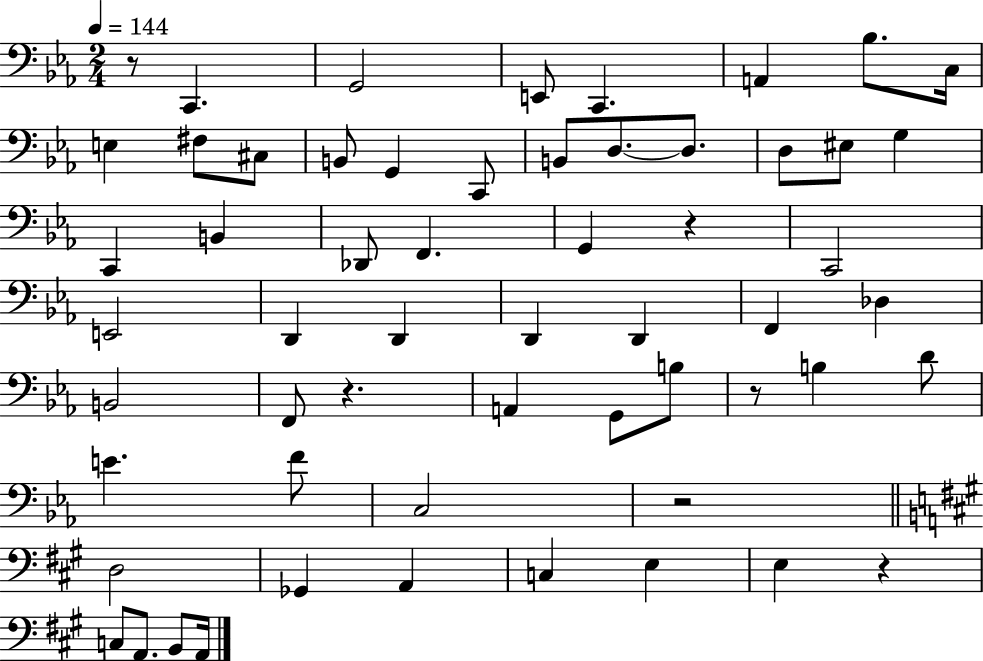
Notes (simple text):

R/e C2/q. G2/h E2/e C2/q. A2/q Bb3/e. C3/s E3/q F#3/e C#3/e B2/e G2/q C2/e B2/e D3/e. D3/e. D3/e E#3/e G3/q C2/q B2/q Db2/e F2/q. G2/q R/q C2/h E2/h D2/q D2/q D2/q D2/q F2/q Db3/q B2/h F2/e R/q. A2/q G2/e B3/e R/e B3/q D4/e E4/q. F4/e C3/h R/h D3/h Gb2/q A2/q C3/q E3/q E3/q R/q C3/e A2/e. B2/e A2/s